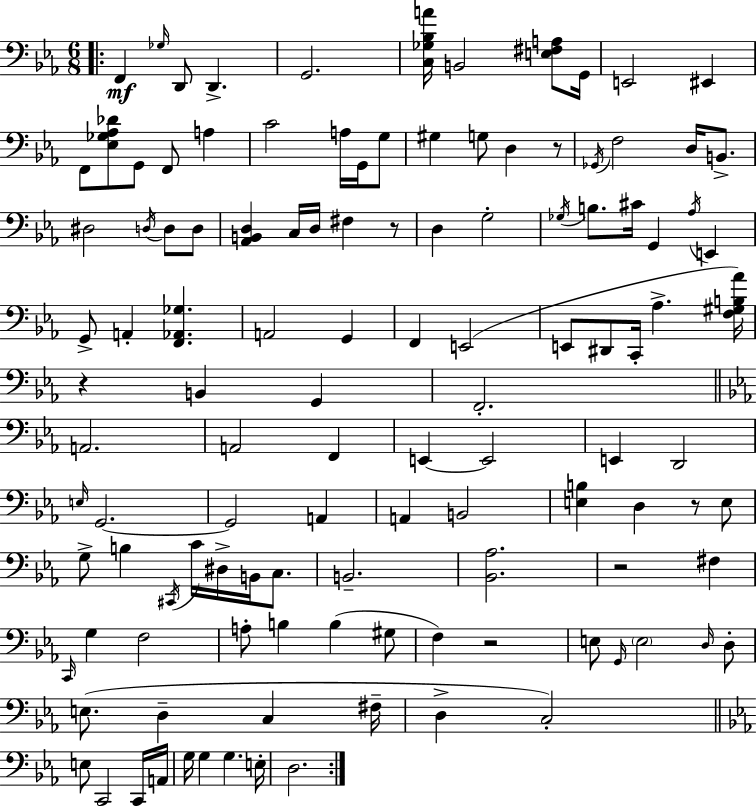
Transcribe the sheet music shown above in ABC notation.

X:1
T:
M:6/8
L:1/8
K:Cm clef=bass
|: !mf!F,,2 {_G,/2} D,, !accent!D,,3 | G,,6 | [C,_G,B,=A]/2 =B,,4 [=E,^F,=A,] =G,,/2 | =E,,4 ^E,,2 |
F,, [E,_G,A,_D] =G,, F,, =A,2 | C4 =A,/2 G,,/2 G, | ^G,2 =G, D,2 z | {/_G,,/2} F,4 D,/2 !accent!=B,,3/2 |
^D,4 {/=D,/2} =D, =D, | [A,,=B,,D,]2 C,/2 D,/2 ^F,2 z | D,2 .G,4 | {/_G,/2} =B,3/2 ^C/2 =G,,2 {/A,/2} =E,,2 |
!accent!G,, .=A,,2 [F,,_A,,_G,]3 | =A,,4 G,,2 | F,,2 (=E,,4 | =E,, ^D,, .C,,/2 !accent!A,3 [F,^G,=B,A]/2) |
z2 =B,,2 G,,2 | .F,,6 ||
K:Cm clef=bass
=A,,6 | =A,,4 F,,2 | =E,,2- =E,,4 | =E,,2 D,,4 |
{=E,/2} G,,6- | G,,4 =A,,2 | =A,,2 =B,,4 | [=E,=B,]2 D,2 z =E, |
!accent!G, =B,2 {/^C,,/2} =C/2 !accent!^D,/2 =B,,/2 =C,3/2 | !tenuto!=B,,6 | [B,,A,]6 | z4 ^F,2 |
{C,,/2} G,2 F,4 | .=A, =B,2 (=B,2 ^G, | F,2) z4 | =E, {G,,/2} =E,4 {D,/2} .D, |
(=E,3/2 !tenuto!D,2 C,2 !tenuto!^F,/2 | !accent!D,2 .C,4) ||
K:Cm clef=bass
=E, C,,4 C,,/2 =A,,/2 | G,/2 G,2 G,3 .=E,/2 | D,6 :|